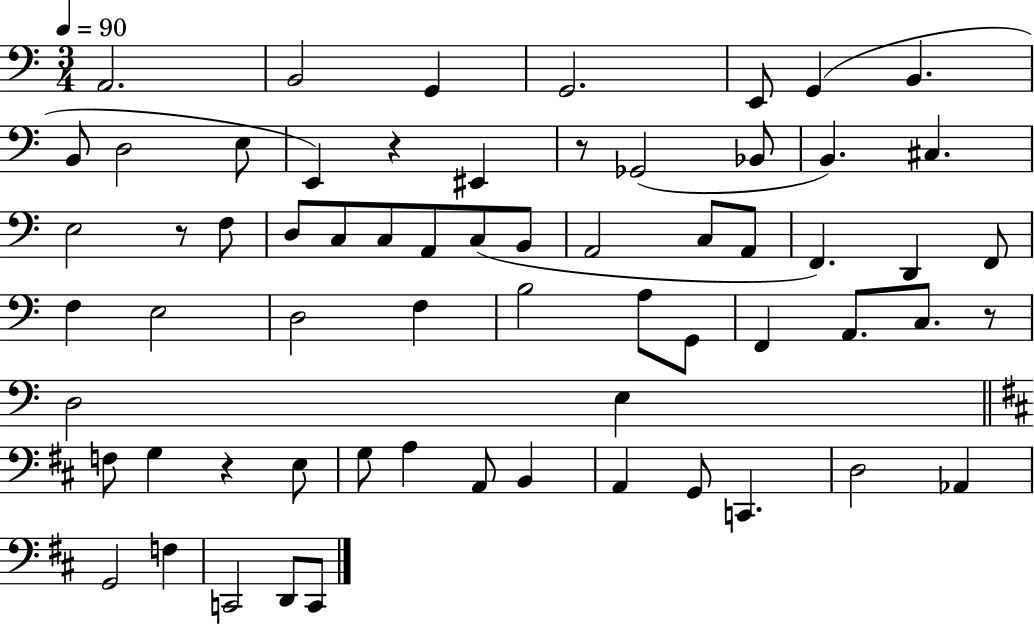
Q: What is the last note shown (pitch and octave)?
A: C2